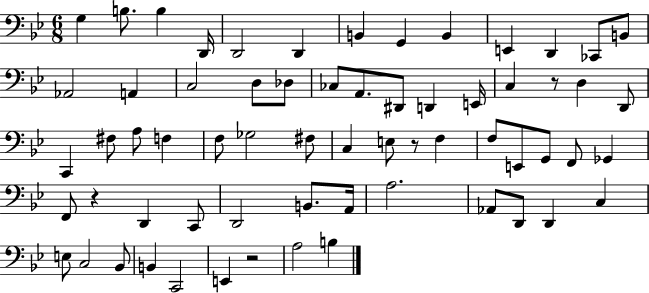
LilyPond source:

{
  \clef bass
  \numericTimeSignature
  \time 6/8
  \key bes \major
  g4 b8. b4 d,16 | d,2 d,4 | b,4 g,4 b,4 | e,4 d,4 ces,8 b,8 | \break aes,2 a,4 | c2 d8 des8 | ces8 a,8. dis,8 d,4 e,16 | c4 r8 d4 d,8 | \break c,4 fis8 a8 f4 | f8 ges2 fis8 | c4 e8 r8 f4 | f8 e,8 g,8 f,8 ges,4 | \break f,8 r4 d,4 c,8 | d,2 b,8. a,16 | a2. | aes,8 d,8 d,4 c4 | \break e8 c2 bes,8 | b,4 c,2 | e,4 r2 | a2 b4 | \break \bar "|."
}